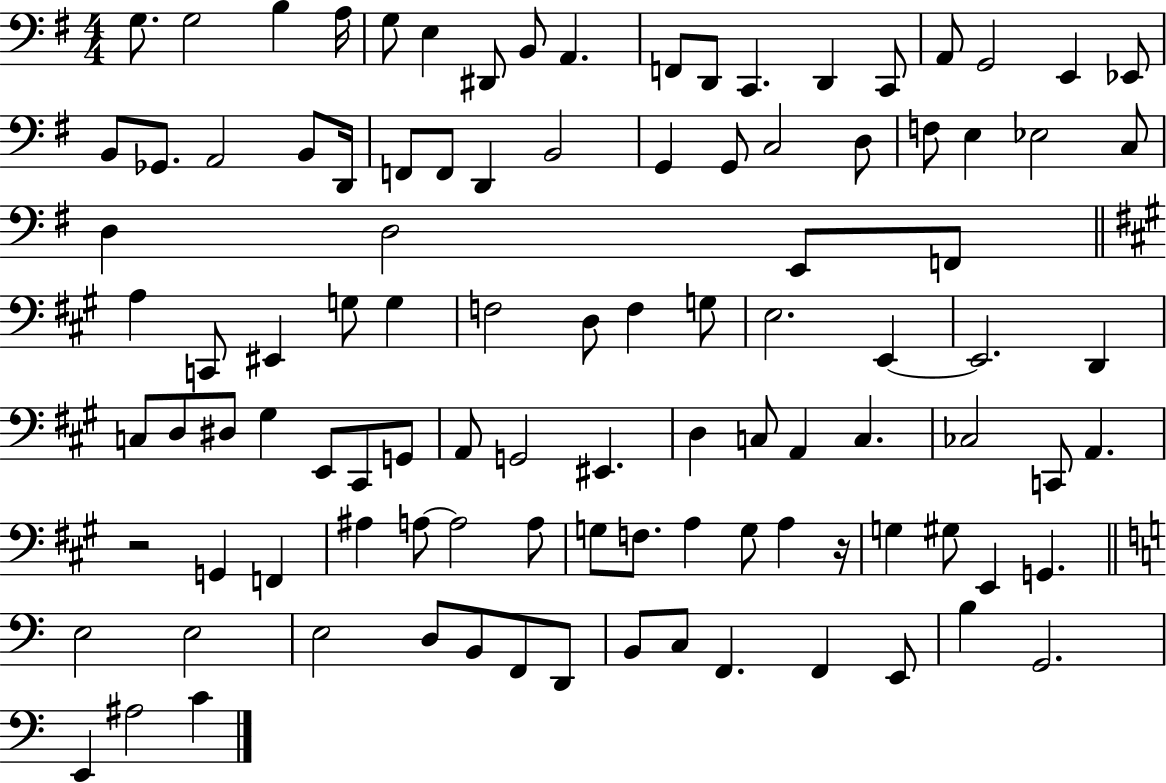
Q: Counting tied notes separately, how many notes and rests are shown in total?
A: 103